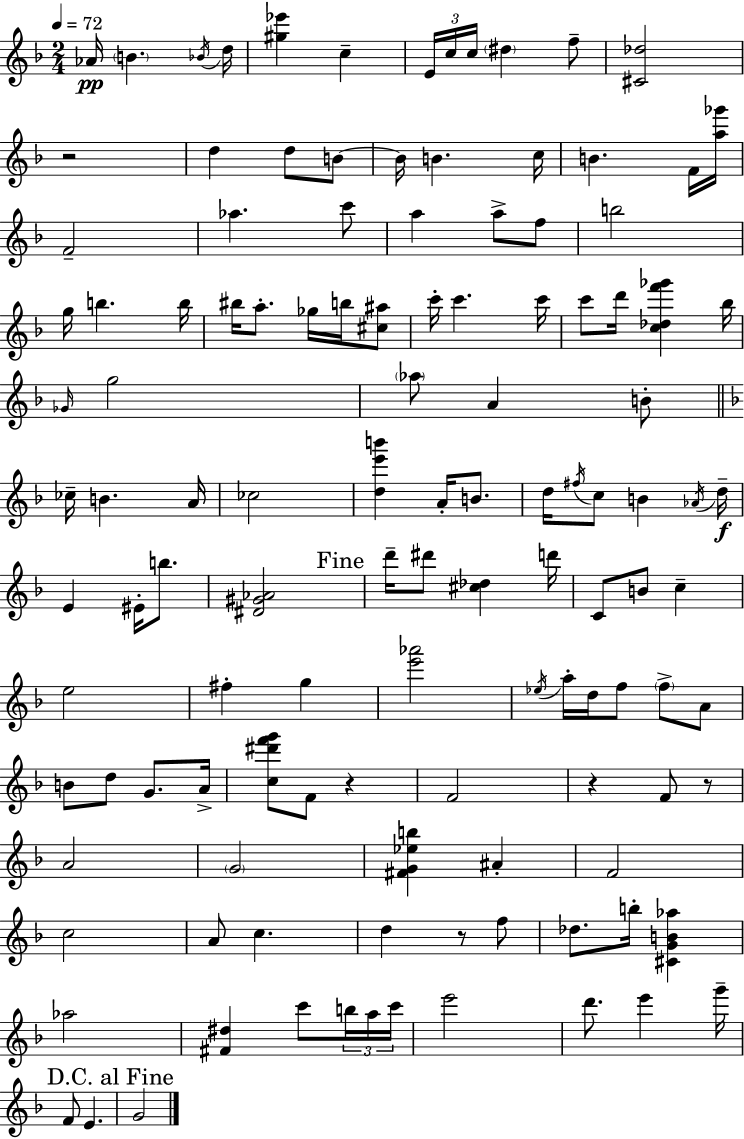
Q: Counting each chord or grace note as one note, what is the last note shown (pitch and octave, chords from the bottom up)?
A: G4